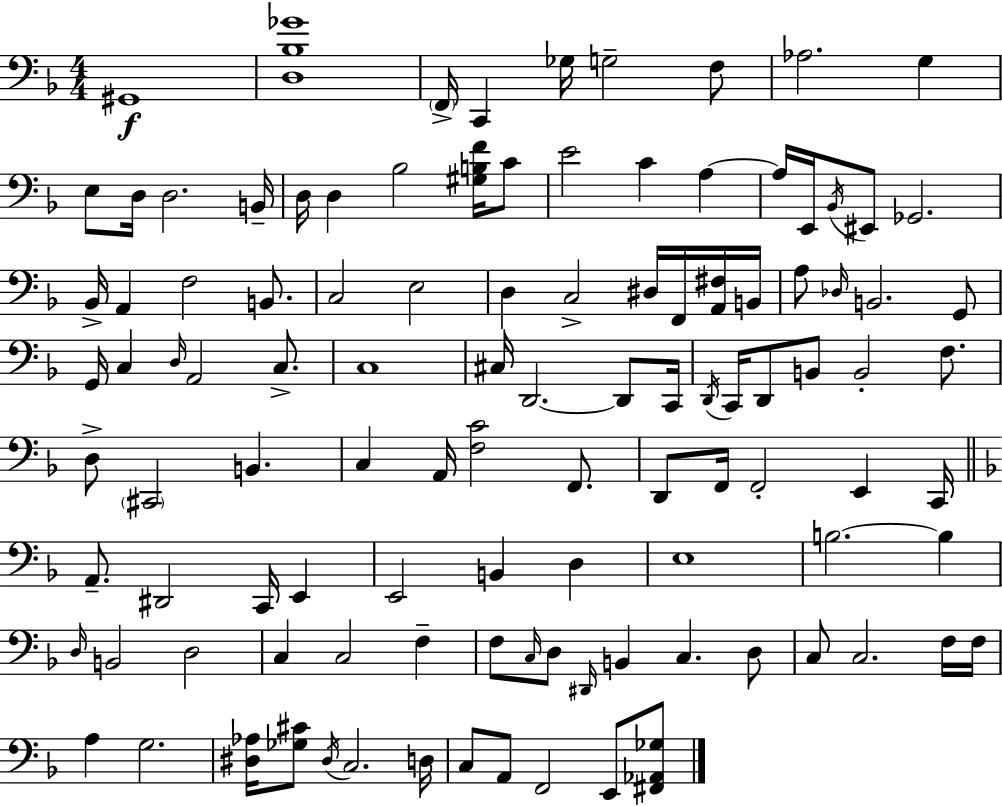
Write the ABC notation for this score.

X:1
T:
M:4/4
L:1/8
K:F clef=bass
!f!^G,,8 | [D,B,_G]8 | !accent!F,,/2 C,,2 _G,/2 !tenuto!=G,4 F, | _A,6 G,2 |
E, D,/2 D,6 !tenuto!=B,,/2 | D,/2 D,2 B,4 [^G,=B,F]/2 C | E4 C2 A,2- | A,/2 E,,/2 {/B,,/2} ^E,, _G,,6 |
!accent!B,,/2 A,,2 F,4 =B,,3/2 | C,4 E,4 | D,2 !accent!C,4 ^D,/2 F,,/2 [A,,^F,]/2 =B,,/2 | A, {_D,/2} =B,,6 G,, |
G,,/2 C,2 {D,/2} A,,4 !accent!C,3/2 | C,8 | ^C,/2 D,,6- D,, =C,,/2 | {/D,,/2} C,,/2 D,, =B,, .=B,,4 F,3/2 |
!accent!D, ^C,,4 =B,,3 | C,2 A,,/2 [F,C]4 F,,3/2 | D,, F,,/2 .F,,4 E,,2 C,,/2 ||
K:F clef=bass
!tenuto!A,,3/2 ^D,,4 C,,/2 E,,2 | E,,4 =B,,2 D,2 | E,8 | =B,6- =B,2 |
{D,/2} =B,,4 D,4 | C,2 C,4 !tenuto!F,2 | F, {C,/2} D, {^D,,/2} =B,,2 C,3 =D, | C, C,6 F,/2 F,/2 |
A,2 G,6 | [^D,_A,]/2 [_G,^C] {/^D,/2} =C,6 =D,/2 | C, A,, F,,4 E,, [^F,,_A,,_G,] |]